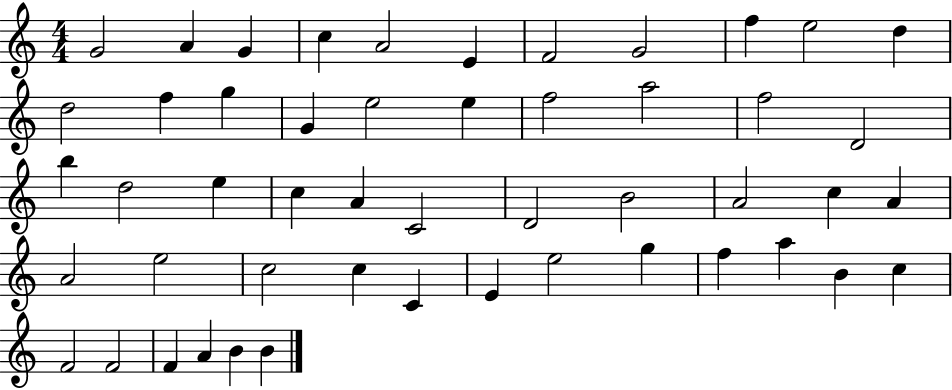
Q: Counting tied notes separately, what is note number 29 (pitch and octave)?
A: B4